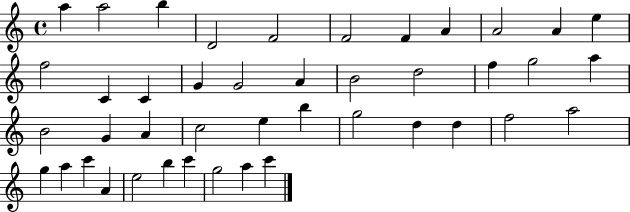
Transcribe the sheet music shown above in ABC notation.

X:1
T:
M:C
L:1/8
K:C
a2 a4 b2 | D4 F4 | F4 F2 A2 | A4 A2 e2 |
f4 C2 C2 | G2 G4 A2 | B4 d4 | f2 g4 a2 |
B4 G2 A2 | c4 e2 b2 | g4 d2 d2 | f4 a4 |
g2 a2 c'2 A2 | e4 b2 c'2 | g4 a2 c'2 |]